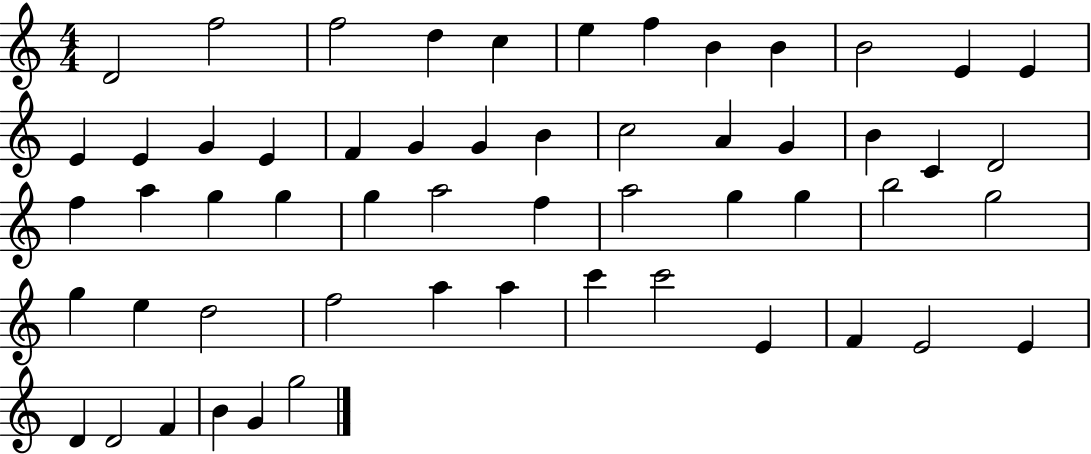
D4/h F5/h F5/h D5/q C5/q E5/q F5/q B4/q B4/q B4/h E4/q E4/q E4/q E4/q G4/q E4/q F4/q G4/q G4/q B4/q C5/h A4/q G4/q B4/q C4/q D4/h F5/q A5/q G5/q G5/q G5/q A5/h F5/q A5/h G5/q G5/q B5/h G5/h G5/q E5/q D5/h F5/h A5/q A5/q C6/q C6/h E4/q F4/q E4/h E4/q D4/q D4/h F4/q B4/q G4/q G5/h